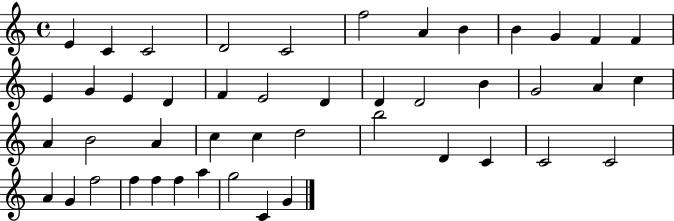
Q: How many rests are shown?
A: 0